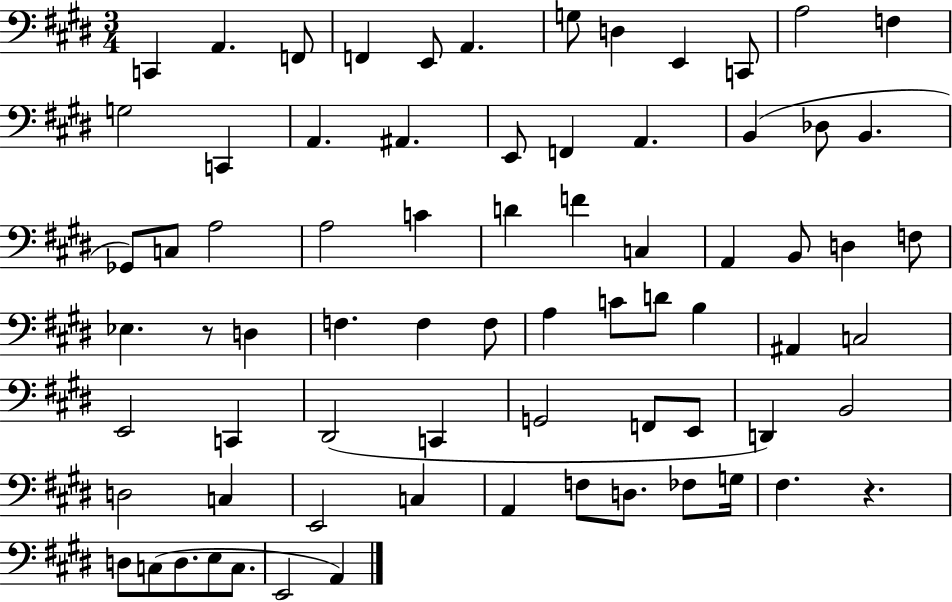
{
  \clef bass
  \numericTimeSignature
  \time 3/4
  \key e \major
  c,4 a,4. f,8 | f,4 e,8 a,4. | g8 d4 e,4 c,8 | a2 f4 | \break g2 c,4 | a,4. ais,4. | e,8 f,4 a,4. | b,4( des8 b,4. | \break ges,8) c8 a2 | a2 c'4 | d'4 f'4 c4 | a,4 b,8 d4 f8 | \break ees4. r8 d4 | f4. f4 f8 | a4 c'8 d'8 b4 | ais,4 c2 | \break e,2 c,4 | dis,2( c,4 | g,2 f,8 e,8 | d,4) b,2 | \break d2 c4 | e,2 c4 | a,4 f8 d8. fes8 g16 | fis4. r4. | \break d8 c8( d8. e8 c8. | e,2 a,4) | \bar "|."
}